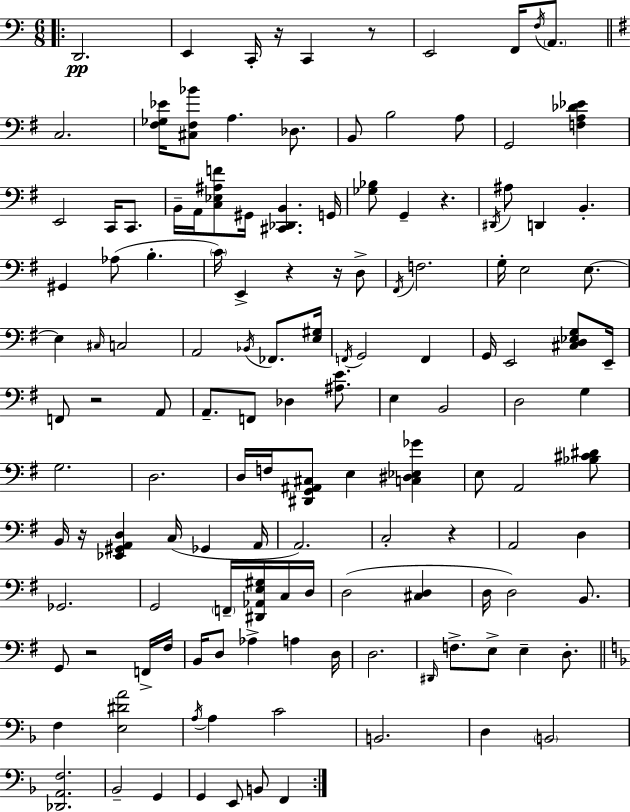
D2/h. E2/q C2/s R/s C2/q R/e E2/h F2/s {F3/s} A2/e. C3/h. [F#3,Gb3,Eb4]/s [C#3,F#3,Bb4]/e A3/q. Db3/e. B2/e B3/h A3/e G2/h [F3,A3,Db4,Eb4]/q E2/h C2/s C2/e. B2/s A2/s [C3,Eb3,A#3,F4]/e G#2/s [C#2,Db2,B2]/q. G2/s [Gb3,Bb3]/e G2/q R/q. {D#2/s} A#3/e D2/q B2/q. G#2/q Ab3/e B3/q. C4/s E2/q R/q R/s D3/e {F#2/s} F3/h. G3/s E3/h E3/e. E3/q {C#3/s} C3/h A2/h {Bb2/s} Fb2/e. [E3,G#3]/s {F2/s} G2/h F2/q G2/s E2/h [C#3,D3,Eb3,G3]/e E2/s F2/e R/h A2/e A2/e. F2/e Db3/q [A#3,E4]/e. E3/q B2/h D3/h G3/q G3/h. D3/h. D3/s F3/s [D#2,G2,A#2,C#3]/e E3/q [C3,D#3,Eb3,Gb4]/q E3/e A2/h [Bb3,C#4,D#4]/e B2/s R/s [Eb2,G#2,A2,D3]/q C3/s Gb2/q A2/s A2/h. C3/h R/q A2/h D3/q Gb2/h. G2/h F2/s [D#2,Ab2,E3,G#3]/s C3/s D3/s D3/h [C#3,D3]/q D3/s D3/h B2/e. G2/e R/h F2/s F#3/s B2/s D3/e Ab3/q A3/q D3/s D3/h. {D#2/s} F3/e. E3/e E3/q D3/e. F3/q [E3,D#4,A4]/h {A3/s} A3/q C4/h B2/h. D3/q B2/h [Db2,A2,F3]/h. Bb2/h G2/q G2/q E2/e B2/e F2/q